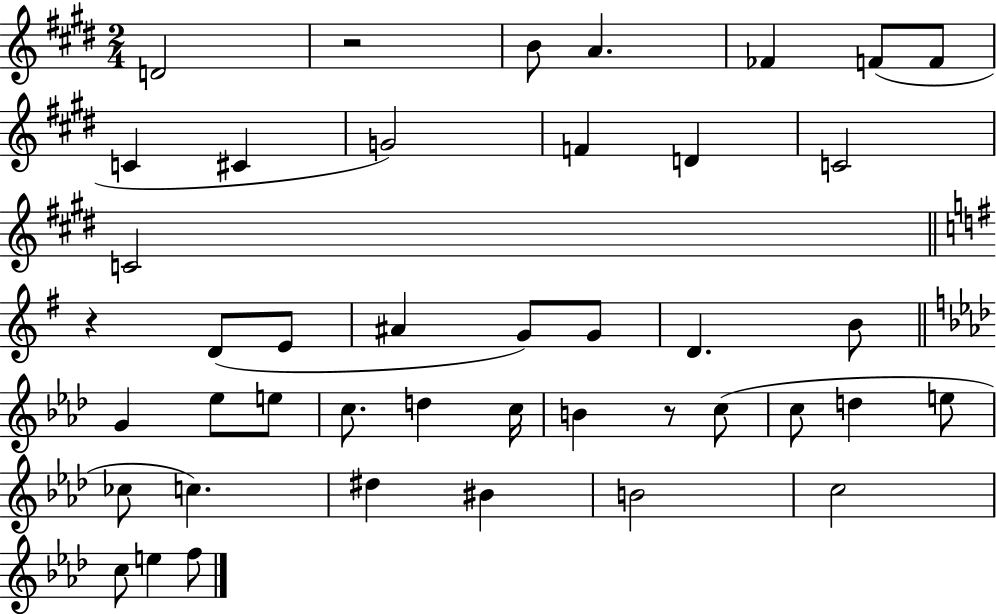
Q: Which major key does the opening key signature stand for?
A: E major